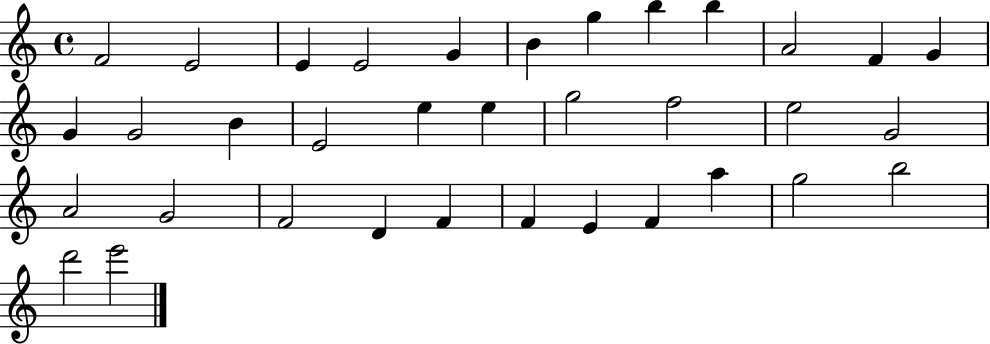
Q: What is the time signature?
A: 4/4